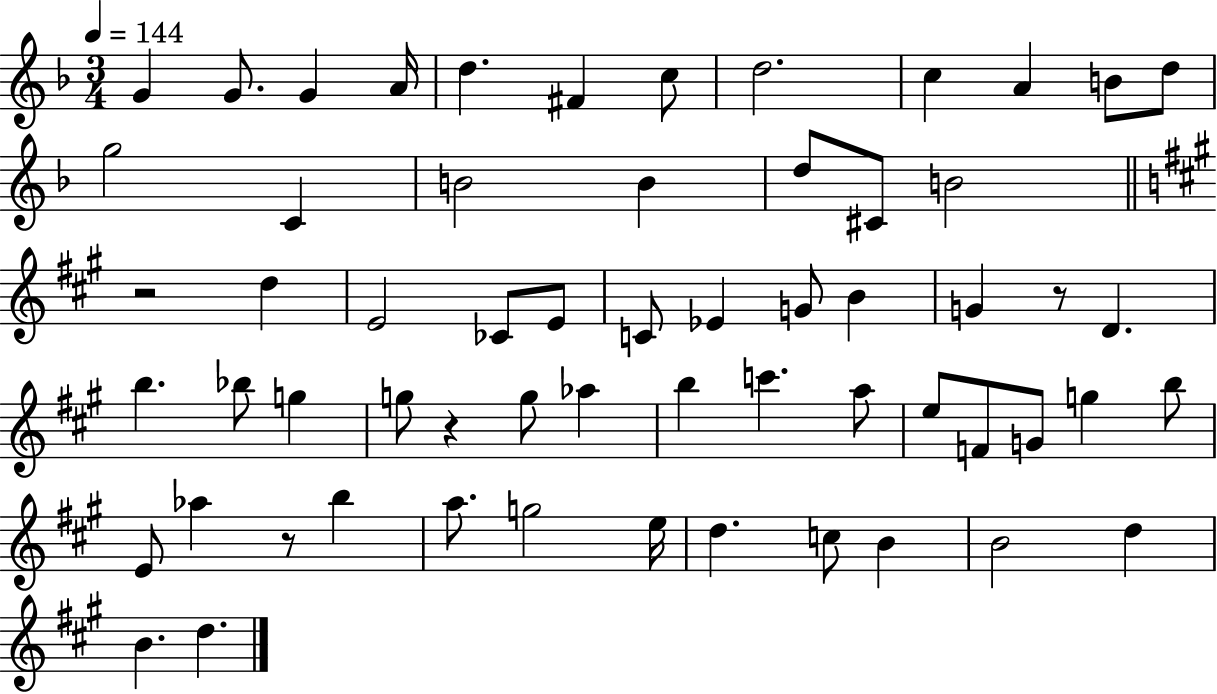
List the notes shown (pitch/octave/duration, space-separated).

G4/q G4/e. G4/q A4/s D5/q. F#4/q C5/e D5/h. C5/q A4/q B4/e D5/e G5/h C4/q B4/h B4/q D5/e C#4/e B4/h R/h D5/q E4/h Cb4/e E4/e C4/e Eb4/q G4/e B4/q G4/q R/e D4/q. B5/q. Bb5/e G5/q G5/e R/q G5/e Ab5/q B5/q C6/q. A5/e E5/e F4/e G4/e G5/q B5/e E4/e Ab5/q R/e B5/q A5/e. G5/h E5/s D5/q. C5/e B4/q B4/h D5/q B4/q. D5/q.